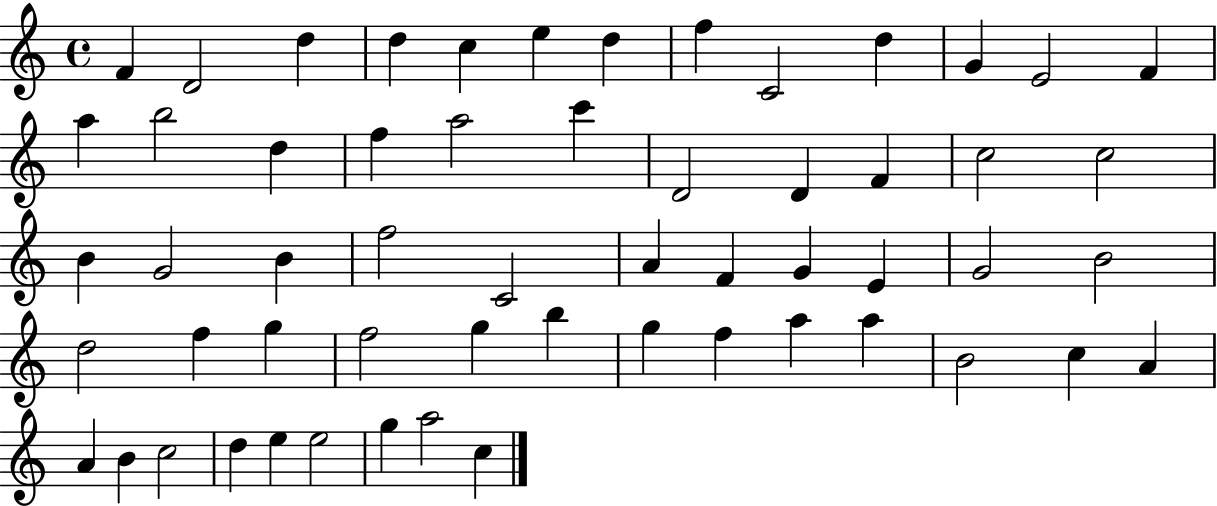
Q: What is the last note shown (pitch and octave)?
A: C5